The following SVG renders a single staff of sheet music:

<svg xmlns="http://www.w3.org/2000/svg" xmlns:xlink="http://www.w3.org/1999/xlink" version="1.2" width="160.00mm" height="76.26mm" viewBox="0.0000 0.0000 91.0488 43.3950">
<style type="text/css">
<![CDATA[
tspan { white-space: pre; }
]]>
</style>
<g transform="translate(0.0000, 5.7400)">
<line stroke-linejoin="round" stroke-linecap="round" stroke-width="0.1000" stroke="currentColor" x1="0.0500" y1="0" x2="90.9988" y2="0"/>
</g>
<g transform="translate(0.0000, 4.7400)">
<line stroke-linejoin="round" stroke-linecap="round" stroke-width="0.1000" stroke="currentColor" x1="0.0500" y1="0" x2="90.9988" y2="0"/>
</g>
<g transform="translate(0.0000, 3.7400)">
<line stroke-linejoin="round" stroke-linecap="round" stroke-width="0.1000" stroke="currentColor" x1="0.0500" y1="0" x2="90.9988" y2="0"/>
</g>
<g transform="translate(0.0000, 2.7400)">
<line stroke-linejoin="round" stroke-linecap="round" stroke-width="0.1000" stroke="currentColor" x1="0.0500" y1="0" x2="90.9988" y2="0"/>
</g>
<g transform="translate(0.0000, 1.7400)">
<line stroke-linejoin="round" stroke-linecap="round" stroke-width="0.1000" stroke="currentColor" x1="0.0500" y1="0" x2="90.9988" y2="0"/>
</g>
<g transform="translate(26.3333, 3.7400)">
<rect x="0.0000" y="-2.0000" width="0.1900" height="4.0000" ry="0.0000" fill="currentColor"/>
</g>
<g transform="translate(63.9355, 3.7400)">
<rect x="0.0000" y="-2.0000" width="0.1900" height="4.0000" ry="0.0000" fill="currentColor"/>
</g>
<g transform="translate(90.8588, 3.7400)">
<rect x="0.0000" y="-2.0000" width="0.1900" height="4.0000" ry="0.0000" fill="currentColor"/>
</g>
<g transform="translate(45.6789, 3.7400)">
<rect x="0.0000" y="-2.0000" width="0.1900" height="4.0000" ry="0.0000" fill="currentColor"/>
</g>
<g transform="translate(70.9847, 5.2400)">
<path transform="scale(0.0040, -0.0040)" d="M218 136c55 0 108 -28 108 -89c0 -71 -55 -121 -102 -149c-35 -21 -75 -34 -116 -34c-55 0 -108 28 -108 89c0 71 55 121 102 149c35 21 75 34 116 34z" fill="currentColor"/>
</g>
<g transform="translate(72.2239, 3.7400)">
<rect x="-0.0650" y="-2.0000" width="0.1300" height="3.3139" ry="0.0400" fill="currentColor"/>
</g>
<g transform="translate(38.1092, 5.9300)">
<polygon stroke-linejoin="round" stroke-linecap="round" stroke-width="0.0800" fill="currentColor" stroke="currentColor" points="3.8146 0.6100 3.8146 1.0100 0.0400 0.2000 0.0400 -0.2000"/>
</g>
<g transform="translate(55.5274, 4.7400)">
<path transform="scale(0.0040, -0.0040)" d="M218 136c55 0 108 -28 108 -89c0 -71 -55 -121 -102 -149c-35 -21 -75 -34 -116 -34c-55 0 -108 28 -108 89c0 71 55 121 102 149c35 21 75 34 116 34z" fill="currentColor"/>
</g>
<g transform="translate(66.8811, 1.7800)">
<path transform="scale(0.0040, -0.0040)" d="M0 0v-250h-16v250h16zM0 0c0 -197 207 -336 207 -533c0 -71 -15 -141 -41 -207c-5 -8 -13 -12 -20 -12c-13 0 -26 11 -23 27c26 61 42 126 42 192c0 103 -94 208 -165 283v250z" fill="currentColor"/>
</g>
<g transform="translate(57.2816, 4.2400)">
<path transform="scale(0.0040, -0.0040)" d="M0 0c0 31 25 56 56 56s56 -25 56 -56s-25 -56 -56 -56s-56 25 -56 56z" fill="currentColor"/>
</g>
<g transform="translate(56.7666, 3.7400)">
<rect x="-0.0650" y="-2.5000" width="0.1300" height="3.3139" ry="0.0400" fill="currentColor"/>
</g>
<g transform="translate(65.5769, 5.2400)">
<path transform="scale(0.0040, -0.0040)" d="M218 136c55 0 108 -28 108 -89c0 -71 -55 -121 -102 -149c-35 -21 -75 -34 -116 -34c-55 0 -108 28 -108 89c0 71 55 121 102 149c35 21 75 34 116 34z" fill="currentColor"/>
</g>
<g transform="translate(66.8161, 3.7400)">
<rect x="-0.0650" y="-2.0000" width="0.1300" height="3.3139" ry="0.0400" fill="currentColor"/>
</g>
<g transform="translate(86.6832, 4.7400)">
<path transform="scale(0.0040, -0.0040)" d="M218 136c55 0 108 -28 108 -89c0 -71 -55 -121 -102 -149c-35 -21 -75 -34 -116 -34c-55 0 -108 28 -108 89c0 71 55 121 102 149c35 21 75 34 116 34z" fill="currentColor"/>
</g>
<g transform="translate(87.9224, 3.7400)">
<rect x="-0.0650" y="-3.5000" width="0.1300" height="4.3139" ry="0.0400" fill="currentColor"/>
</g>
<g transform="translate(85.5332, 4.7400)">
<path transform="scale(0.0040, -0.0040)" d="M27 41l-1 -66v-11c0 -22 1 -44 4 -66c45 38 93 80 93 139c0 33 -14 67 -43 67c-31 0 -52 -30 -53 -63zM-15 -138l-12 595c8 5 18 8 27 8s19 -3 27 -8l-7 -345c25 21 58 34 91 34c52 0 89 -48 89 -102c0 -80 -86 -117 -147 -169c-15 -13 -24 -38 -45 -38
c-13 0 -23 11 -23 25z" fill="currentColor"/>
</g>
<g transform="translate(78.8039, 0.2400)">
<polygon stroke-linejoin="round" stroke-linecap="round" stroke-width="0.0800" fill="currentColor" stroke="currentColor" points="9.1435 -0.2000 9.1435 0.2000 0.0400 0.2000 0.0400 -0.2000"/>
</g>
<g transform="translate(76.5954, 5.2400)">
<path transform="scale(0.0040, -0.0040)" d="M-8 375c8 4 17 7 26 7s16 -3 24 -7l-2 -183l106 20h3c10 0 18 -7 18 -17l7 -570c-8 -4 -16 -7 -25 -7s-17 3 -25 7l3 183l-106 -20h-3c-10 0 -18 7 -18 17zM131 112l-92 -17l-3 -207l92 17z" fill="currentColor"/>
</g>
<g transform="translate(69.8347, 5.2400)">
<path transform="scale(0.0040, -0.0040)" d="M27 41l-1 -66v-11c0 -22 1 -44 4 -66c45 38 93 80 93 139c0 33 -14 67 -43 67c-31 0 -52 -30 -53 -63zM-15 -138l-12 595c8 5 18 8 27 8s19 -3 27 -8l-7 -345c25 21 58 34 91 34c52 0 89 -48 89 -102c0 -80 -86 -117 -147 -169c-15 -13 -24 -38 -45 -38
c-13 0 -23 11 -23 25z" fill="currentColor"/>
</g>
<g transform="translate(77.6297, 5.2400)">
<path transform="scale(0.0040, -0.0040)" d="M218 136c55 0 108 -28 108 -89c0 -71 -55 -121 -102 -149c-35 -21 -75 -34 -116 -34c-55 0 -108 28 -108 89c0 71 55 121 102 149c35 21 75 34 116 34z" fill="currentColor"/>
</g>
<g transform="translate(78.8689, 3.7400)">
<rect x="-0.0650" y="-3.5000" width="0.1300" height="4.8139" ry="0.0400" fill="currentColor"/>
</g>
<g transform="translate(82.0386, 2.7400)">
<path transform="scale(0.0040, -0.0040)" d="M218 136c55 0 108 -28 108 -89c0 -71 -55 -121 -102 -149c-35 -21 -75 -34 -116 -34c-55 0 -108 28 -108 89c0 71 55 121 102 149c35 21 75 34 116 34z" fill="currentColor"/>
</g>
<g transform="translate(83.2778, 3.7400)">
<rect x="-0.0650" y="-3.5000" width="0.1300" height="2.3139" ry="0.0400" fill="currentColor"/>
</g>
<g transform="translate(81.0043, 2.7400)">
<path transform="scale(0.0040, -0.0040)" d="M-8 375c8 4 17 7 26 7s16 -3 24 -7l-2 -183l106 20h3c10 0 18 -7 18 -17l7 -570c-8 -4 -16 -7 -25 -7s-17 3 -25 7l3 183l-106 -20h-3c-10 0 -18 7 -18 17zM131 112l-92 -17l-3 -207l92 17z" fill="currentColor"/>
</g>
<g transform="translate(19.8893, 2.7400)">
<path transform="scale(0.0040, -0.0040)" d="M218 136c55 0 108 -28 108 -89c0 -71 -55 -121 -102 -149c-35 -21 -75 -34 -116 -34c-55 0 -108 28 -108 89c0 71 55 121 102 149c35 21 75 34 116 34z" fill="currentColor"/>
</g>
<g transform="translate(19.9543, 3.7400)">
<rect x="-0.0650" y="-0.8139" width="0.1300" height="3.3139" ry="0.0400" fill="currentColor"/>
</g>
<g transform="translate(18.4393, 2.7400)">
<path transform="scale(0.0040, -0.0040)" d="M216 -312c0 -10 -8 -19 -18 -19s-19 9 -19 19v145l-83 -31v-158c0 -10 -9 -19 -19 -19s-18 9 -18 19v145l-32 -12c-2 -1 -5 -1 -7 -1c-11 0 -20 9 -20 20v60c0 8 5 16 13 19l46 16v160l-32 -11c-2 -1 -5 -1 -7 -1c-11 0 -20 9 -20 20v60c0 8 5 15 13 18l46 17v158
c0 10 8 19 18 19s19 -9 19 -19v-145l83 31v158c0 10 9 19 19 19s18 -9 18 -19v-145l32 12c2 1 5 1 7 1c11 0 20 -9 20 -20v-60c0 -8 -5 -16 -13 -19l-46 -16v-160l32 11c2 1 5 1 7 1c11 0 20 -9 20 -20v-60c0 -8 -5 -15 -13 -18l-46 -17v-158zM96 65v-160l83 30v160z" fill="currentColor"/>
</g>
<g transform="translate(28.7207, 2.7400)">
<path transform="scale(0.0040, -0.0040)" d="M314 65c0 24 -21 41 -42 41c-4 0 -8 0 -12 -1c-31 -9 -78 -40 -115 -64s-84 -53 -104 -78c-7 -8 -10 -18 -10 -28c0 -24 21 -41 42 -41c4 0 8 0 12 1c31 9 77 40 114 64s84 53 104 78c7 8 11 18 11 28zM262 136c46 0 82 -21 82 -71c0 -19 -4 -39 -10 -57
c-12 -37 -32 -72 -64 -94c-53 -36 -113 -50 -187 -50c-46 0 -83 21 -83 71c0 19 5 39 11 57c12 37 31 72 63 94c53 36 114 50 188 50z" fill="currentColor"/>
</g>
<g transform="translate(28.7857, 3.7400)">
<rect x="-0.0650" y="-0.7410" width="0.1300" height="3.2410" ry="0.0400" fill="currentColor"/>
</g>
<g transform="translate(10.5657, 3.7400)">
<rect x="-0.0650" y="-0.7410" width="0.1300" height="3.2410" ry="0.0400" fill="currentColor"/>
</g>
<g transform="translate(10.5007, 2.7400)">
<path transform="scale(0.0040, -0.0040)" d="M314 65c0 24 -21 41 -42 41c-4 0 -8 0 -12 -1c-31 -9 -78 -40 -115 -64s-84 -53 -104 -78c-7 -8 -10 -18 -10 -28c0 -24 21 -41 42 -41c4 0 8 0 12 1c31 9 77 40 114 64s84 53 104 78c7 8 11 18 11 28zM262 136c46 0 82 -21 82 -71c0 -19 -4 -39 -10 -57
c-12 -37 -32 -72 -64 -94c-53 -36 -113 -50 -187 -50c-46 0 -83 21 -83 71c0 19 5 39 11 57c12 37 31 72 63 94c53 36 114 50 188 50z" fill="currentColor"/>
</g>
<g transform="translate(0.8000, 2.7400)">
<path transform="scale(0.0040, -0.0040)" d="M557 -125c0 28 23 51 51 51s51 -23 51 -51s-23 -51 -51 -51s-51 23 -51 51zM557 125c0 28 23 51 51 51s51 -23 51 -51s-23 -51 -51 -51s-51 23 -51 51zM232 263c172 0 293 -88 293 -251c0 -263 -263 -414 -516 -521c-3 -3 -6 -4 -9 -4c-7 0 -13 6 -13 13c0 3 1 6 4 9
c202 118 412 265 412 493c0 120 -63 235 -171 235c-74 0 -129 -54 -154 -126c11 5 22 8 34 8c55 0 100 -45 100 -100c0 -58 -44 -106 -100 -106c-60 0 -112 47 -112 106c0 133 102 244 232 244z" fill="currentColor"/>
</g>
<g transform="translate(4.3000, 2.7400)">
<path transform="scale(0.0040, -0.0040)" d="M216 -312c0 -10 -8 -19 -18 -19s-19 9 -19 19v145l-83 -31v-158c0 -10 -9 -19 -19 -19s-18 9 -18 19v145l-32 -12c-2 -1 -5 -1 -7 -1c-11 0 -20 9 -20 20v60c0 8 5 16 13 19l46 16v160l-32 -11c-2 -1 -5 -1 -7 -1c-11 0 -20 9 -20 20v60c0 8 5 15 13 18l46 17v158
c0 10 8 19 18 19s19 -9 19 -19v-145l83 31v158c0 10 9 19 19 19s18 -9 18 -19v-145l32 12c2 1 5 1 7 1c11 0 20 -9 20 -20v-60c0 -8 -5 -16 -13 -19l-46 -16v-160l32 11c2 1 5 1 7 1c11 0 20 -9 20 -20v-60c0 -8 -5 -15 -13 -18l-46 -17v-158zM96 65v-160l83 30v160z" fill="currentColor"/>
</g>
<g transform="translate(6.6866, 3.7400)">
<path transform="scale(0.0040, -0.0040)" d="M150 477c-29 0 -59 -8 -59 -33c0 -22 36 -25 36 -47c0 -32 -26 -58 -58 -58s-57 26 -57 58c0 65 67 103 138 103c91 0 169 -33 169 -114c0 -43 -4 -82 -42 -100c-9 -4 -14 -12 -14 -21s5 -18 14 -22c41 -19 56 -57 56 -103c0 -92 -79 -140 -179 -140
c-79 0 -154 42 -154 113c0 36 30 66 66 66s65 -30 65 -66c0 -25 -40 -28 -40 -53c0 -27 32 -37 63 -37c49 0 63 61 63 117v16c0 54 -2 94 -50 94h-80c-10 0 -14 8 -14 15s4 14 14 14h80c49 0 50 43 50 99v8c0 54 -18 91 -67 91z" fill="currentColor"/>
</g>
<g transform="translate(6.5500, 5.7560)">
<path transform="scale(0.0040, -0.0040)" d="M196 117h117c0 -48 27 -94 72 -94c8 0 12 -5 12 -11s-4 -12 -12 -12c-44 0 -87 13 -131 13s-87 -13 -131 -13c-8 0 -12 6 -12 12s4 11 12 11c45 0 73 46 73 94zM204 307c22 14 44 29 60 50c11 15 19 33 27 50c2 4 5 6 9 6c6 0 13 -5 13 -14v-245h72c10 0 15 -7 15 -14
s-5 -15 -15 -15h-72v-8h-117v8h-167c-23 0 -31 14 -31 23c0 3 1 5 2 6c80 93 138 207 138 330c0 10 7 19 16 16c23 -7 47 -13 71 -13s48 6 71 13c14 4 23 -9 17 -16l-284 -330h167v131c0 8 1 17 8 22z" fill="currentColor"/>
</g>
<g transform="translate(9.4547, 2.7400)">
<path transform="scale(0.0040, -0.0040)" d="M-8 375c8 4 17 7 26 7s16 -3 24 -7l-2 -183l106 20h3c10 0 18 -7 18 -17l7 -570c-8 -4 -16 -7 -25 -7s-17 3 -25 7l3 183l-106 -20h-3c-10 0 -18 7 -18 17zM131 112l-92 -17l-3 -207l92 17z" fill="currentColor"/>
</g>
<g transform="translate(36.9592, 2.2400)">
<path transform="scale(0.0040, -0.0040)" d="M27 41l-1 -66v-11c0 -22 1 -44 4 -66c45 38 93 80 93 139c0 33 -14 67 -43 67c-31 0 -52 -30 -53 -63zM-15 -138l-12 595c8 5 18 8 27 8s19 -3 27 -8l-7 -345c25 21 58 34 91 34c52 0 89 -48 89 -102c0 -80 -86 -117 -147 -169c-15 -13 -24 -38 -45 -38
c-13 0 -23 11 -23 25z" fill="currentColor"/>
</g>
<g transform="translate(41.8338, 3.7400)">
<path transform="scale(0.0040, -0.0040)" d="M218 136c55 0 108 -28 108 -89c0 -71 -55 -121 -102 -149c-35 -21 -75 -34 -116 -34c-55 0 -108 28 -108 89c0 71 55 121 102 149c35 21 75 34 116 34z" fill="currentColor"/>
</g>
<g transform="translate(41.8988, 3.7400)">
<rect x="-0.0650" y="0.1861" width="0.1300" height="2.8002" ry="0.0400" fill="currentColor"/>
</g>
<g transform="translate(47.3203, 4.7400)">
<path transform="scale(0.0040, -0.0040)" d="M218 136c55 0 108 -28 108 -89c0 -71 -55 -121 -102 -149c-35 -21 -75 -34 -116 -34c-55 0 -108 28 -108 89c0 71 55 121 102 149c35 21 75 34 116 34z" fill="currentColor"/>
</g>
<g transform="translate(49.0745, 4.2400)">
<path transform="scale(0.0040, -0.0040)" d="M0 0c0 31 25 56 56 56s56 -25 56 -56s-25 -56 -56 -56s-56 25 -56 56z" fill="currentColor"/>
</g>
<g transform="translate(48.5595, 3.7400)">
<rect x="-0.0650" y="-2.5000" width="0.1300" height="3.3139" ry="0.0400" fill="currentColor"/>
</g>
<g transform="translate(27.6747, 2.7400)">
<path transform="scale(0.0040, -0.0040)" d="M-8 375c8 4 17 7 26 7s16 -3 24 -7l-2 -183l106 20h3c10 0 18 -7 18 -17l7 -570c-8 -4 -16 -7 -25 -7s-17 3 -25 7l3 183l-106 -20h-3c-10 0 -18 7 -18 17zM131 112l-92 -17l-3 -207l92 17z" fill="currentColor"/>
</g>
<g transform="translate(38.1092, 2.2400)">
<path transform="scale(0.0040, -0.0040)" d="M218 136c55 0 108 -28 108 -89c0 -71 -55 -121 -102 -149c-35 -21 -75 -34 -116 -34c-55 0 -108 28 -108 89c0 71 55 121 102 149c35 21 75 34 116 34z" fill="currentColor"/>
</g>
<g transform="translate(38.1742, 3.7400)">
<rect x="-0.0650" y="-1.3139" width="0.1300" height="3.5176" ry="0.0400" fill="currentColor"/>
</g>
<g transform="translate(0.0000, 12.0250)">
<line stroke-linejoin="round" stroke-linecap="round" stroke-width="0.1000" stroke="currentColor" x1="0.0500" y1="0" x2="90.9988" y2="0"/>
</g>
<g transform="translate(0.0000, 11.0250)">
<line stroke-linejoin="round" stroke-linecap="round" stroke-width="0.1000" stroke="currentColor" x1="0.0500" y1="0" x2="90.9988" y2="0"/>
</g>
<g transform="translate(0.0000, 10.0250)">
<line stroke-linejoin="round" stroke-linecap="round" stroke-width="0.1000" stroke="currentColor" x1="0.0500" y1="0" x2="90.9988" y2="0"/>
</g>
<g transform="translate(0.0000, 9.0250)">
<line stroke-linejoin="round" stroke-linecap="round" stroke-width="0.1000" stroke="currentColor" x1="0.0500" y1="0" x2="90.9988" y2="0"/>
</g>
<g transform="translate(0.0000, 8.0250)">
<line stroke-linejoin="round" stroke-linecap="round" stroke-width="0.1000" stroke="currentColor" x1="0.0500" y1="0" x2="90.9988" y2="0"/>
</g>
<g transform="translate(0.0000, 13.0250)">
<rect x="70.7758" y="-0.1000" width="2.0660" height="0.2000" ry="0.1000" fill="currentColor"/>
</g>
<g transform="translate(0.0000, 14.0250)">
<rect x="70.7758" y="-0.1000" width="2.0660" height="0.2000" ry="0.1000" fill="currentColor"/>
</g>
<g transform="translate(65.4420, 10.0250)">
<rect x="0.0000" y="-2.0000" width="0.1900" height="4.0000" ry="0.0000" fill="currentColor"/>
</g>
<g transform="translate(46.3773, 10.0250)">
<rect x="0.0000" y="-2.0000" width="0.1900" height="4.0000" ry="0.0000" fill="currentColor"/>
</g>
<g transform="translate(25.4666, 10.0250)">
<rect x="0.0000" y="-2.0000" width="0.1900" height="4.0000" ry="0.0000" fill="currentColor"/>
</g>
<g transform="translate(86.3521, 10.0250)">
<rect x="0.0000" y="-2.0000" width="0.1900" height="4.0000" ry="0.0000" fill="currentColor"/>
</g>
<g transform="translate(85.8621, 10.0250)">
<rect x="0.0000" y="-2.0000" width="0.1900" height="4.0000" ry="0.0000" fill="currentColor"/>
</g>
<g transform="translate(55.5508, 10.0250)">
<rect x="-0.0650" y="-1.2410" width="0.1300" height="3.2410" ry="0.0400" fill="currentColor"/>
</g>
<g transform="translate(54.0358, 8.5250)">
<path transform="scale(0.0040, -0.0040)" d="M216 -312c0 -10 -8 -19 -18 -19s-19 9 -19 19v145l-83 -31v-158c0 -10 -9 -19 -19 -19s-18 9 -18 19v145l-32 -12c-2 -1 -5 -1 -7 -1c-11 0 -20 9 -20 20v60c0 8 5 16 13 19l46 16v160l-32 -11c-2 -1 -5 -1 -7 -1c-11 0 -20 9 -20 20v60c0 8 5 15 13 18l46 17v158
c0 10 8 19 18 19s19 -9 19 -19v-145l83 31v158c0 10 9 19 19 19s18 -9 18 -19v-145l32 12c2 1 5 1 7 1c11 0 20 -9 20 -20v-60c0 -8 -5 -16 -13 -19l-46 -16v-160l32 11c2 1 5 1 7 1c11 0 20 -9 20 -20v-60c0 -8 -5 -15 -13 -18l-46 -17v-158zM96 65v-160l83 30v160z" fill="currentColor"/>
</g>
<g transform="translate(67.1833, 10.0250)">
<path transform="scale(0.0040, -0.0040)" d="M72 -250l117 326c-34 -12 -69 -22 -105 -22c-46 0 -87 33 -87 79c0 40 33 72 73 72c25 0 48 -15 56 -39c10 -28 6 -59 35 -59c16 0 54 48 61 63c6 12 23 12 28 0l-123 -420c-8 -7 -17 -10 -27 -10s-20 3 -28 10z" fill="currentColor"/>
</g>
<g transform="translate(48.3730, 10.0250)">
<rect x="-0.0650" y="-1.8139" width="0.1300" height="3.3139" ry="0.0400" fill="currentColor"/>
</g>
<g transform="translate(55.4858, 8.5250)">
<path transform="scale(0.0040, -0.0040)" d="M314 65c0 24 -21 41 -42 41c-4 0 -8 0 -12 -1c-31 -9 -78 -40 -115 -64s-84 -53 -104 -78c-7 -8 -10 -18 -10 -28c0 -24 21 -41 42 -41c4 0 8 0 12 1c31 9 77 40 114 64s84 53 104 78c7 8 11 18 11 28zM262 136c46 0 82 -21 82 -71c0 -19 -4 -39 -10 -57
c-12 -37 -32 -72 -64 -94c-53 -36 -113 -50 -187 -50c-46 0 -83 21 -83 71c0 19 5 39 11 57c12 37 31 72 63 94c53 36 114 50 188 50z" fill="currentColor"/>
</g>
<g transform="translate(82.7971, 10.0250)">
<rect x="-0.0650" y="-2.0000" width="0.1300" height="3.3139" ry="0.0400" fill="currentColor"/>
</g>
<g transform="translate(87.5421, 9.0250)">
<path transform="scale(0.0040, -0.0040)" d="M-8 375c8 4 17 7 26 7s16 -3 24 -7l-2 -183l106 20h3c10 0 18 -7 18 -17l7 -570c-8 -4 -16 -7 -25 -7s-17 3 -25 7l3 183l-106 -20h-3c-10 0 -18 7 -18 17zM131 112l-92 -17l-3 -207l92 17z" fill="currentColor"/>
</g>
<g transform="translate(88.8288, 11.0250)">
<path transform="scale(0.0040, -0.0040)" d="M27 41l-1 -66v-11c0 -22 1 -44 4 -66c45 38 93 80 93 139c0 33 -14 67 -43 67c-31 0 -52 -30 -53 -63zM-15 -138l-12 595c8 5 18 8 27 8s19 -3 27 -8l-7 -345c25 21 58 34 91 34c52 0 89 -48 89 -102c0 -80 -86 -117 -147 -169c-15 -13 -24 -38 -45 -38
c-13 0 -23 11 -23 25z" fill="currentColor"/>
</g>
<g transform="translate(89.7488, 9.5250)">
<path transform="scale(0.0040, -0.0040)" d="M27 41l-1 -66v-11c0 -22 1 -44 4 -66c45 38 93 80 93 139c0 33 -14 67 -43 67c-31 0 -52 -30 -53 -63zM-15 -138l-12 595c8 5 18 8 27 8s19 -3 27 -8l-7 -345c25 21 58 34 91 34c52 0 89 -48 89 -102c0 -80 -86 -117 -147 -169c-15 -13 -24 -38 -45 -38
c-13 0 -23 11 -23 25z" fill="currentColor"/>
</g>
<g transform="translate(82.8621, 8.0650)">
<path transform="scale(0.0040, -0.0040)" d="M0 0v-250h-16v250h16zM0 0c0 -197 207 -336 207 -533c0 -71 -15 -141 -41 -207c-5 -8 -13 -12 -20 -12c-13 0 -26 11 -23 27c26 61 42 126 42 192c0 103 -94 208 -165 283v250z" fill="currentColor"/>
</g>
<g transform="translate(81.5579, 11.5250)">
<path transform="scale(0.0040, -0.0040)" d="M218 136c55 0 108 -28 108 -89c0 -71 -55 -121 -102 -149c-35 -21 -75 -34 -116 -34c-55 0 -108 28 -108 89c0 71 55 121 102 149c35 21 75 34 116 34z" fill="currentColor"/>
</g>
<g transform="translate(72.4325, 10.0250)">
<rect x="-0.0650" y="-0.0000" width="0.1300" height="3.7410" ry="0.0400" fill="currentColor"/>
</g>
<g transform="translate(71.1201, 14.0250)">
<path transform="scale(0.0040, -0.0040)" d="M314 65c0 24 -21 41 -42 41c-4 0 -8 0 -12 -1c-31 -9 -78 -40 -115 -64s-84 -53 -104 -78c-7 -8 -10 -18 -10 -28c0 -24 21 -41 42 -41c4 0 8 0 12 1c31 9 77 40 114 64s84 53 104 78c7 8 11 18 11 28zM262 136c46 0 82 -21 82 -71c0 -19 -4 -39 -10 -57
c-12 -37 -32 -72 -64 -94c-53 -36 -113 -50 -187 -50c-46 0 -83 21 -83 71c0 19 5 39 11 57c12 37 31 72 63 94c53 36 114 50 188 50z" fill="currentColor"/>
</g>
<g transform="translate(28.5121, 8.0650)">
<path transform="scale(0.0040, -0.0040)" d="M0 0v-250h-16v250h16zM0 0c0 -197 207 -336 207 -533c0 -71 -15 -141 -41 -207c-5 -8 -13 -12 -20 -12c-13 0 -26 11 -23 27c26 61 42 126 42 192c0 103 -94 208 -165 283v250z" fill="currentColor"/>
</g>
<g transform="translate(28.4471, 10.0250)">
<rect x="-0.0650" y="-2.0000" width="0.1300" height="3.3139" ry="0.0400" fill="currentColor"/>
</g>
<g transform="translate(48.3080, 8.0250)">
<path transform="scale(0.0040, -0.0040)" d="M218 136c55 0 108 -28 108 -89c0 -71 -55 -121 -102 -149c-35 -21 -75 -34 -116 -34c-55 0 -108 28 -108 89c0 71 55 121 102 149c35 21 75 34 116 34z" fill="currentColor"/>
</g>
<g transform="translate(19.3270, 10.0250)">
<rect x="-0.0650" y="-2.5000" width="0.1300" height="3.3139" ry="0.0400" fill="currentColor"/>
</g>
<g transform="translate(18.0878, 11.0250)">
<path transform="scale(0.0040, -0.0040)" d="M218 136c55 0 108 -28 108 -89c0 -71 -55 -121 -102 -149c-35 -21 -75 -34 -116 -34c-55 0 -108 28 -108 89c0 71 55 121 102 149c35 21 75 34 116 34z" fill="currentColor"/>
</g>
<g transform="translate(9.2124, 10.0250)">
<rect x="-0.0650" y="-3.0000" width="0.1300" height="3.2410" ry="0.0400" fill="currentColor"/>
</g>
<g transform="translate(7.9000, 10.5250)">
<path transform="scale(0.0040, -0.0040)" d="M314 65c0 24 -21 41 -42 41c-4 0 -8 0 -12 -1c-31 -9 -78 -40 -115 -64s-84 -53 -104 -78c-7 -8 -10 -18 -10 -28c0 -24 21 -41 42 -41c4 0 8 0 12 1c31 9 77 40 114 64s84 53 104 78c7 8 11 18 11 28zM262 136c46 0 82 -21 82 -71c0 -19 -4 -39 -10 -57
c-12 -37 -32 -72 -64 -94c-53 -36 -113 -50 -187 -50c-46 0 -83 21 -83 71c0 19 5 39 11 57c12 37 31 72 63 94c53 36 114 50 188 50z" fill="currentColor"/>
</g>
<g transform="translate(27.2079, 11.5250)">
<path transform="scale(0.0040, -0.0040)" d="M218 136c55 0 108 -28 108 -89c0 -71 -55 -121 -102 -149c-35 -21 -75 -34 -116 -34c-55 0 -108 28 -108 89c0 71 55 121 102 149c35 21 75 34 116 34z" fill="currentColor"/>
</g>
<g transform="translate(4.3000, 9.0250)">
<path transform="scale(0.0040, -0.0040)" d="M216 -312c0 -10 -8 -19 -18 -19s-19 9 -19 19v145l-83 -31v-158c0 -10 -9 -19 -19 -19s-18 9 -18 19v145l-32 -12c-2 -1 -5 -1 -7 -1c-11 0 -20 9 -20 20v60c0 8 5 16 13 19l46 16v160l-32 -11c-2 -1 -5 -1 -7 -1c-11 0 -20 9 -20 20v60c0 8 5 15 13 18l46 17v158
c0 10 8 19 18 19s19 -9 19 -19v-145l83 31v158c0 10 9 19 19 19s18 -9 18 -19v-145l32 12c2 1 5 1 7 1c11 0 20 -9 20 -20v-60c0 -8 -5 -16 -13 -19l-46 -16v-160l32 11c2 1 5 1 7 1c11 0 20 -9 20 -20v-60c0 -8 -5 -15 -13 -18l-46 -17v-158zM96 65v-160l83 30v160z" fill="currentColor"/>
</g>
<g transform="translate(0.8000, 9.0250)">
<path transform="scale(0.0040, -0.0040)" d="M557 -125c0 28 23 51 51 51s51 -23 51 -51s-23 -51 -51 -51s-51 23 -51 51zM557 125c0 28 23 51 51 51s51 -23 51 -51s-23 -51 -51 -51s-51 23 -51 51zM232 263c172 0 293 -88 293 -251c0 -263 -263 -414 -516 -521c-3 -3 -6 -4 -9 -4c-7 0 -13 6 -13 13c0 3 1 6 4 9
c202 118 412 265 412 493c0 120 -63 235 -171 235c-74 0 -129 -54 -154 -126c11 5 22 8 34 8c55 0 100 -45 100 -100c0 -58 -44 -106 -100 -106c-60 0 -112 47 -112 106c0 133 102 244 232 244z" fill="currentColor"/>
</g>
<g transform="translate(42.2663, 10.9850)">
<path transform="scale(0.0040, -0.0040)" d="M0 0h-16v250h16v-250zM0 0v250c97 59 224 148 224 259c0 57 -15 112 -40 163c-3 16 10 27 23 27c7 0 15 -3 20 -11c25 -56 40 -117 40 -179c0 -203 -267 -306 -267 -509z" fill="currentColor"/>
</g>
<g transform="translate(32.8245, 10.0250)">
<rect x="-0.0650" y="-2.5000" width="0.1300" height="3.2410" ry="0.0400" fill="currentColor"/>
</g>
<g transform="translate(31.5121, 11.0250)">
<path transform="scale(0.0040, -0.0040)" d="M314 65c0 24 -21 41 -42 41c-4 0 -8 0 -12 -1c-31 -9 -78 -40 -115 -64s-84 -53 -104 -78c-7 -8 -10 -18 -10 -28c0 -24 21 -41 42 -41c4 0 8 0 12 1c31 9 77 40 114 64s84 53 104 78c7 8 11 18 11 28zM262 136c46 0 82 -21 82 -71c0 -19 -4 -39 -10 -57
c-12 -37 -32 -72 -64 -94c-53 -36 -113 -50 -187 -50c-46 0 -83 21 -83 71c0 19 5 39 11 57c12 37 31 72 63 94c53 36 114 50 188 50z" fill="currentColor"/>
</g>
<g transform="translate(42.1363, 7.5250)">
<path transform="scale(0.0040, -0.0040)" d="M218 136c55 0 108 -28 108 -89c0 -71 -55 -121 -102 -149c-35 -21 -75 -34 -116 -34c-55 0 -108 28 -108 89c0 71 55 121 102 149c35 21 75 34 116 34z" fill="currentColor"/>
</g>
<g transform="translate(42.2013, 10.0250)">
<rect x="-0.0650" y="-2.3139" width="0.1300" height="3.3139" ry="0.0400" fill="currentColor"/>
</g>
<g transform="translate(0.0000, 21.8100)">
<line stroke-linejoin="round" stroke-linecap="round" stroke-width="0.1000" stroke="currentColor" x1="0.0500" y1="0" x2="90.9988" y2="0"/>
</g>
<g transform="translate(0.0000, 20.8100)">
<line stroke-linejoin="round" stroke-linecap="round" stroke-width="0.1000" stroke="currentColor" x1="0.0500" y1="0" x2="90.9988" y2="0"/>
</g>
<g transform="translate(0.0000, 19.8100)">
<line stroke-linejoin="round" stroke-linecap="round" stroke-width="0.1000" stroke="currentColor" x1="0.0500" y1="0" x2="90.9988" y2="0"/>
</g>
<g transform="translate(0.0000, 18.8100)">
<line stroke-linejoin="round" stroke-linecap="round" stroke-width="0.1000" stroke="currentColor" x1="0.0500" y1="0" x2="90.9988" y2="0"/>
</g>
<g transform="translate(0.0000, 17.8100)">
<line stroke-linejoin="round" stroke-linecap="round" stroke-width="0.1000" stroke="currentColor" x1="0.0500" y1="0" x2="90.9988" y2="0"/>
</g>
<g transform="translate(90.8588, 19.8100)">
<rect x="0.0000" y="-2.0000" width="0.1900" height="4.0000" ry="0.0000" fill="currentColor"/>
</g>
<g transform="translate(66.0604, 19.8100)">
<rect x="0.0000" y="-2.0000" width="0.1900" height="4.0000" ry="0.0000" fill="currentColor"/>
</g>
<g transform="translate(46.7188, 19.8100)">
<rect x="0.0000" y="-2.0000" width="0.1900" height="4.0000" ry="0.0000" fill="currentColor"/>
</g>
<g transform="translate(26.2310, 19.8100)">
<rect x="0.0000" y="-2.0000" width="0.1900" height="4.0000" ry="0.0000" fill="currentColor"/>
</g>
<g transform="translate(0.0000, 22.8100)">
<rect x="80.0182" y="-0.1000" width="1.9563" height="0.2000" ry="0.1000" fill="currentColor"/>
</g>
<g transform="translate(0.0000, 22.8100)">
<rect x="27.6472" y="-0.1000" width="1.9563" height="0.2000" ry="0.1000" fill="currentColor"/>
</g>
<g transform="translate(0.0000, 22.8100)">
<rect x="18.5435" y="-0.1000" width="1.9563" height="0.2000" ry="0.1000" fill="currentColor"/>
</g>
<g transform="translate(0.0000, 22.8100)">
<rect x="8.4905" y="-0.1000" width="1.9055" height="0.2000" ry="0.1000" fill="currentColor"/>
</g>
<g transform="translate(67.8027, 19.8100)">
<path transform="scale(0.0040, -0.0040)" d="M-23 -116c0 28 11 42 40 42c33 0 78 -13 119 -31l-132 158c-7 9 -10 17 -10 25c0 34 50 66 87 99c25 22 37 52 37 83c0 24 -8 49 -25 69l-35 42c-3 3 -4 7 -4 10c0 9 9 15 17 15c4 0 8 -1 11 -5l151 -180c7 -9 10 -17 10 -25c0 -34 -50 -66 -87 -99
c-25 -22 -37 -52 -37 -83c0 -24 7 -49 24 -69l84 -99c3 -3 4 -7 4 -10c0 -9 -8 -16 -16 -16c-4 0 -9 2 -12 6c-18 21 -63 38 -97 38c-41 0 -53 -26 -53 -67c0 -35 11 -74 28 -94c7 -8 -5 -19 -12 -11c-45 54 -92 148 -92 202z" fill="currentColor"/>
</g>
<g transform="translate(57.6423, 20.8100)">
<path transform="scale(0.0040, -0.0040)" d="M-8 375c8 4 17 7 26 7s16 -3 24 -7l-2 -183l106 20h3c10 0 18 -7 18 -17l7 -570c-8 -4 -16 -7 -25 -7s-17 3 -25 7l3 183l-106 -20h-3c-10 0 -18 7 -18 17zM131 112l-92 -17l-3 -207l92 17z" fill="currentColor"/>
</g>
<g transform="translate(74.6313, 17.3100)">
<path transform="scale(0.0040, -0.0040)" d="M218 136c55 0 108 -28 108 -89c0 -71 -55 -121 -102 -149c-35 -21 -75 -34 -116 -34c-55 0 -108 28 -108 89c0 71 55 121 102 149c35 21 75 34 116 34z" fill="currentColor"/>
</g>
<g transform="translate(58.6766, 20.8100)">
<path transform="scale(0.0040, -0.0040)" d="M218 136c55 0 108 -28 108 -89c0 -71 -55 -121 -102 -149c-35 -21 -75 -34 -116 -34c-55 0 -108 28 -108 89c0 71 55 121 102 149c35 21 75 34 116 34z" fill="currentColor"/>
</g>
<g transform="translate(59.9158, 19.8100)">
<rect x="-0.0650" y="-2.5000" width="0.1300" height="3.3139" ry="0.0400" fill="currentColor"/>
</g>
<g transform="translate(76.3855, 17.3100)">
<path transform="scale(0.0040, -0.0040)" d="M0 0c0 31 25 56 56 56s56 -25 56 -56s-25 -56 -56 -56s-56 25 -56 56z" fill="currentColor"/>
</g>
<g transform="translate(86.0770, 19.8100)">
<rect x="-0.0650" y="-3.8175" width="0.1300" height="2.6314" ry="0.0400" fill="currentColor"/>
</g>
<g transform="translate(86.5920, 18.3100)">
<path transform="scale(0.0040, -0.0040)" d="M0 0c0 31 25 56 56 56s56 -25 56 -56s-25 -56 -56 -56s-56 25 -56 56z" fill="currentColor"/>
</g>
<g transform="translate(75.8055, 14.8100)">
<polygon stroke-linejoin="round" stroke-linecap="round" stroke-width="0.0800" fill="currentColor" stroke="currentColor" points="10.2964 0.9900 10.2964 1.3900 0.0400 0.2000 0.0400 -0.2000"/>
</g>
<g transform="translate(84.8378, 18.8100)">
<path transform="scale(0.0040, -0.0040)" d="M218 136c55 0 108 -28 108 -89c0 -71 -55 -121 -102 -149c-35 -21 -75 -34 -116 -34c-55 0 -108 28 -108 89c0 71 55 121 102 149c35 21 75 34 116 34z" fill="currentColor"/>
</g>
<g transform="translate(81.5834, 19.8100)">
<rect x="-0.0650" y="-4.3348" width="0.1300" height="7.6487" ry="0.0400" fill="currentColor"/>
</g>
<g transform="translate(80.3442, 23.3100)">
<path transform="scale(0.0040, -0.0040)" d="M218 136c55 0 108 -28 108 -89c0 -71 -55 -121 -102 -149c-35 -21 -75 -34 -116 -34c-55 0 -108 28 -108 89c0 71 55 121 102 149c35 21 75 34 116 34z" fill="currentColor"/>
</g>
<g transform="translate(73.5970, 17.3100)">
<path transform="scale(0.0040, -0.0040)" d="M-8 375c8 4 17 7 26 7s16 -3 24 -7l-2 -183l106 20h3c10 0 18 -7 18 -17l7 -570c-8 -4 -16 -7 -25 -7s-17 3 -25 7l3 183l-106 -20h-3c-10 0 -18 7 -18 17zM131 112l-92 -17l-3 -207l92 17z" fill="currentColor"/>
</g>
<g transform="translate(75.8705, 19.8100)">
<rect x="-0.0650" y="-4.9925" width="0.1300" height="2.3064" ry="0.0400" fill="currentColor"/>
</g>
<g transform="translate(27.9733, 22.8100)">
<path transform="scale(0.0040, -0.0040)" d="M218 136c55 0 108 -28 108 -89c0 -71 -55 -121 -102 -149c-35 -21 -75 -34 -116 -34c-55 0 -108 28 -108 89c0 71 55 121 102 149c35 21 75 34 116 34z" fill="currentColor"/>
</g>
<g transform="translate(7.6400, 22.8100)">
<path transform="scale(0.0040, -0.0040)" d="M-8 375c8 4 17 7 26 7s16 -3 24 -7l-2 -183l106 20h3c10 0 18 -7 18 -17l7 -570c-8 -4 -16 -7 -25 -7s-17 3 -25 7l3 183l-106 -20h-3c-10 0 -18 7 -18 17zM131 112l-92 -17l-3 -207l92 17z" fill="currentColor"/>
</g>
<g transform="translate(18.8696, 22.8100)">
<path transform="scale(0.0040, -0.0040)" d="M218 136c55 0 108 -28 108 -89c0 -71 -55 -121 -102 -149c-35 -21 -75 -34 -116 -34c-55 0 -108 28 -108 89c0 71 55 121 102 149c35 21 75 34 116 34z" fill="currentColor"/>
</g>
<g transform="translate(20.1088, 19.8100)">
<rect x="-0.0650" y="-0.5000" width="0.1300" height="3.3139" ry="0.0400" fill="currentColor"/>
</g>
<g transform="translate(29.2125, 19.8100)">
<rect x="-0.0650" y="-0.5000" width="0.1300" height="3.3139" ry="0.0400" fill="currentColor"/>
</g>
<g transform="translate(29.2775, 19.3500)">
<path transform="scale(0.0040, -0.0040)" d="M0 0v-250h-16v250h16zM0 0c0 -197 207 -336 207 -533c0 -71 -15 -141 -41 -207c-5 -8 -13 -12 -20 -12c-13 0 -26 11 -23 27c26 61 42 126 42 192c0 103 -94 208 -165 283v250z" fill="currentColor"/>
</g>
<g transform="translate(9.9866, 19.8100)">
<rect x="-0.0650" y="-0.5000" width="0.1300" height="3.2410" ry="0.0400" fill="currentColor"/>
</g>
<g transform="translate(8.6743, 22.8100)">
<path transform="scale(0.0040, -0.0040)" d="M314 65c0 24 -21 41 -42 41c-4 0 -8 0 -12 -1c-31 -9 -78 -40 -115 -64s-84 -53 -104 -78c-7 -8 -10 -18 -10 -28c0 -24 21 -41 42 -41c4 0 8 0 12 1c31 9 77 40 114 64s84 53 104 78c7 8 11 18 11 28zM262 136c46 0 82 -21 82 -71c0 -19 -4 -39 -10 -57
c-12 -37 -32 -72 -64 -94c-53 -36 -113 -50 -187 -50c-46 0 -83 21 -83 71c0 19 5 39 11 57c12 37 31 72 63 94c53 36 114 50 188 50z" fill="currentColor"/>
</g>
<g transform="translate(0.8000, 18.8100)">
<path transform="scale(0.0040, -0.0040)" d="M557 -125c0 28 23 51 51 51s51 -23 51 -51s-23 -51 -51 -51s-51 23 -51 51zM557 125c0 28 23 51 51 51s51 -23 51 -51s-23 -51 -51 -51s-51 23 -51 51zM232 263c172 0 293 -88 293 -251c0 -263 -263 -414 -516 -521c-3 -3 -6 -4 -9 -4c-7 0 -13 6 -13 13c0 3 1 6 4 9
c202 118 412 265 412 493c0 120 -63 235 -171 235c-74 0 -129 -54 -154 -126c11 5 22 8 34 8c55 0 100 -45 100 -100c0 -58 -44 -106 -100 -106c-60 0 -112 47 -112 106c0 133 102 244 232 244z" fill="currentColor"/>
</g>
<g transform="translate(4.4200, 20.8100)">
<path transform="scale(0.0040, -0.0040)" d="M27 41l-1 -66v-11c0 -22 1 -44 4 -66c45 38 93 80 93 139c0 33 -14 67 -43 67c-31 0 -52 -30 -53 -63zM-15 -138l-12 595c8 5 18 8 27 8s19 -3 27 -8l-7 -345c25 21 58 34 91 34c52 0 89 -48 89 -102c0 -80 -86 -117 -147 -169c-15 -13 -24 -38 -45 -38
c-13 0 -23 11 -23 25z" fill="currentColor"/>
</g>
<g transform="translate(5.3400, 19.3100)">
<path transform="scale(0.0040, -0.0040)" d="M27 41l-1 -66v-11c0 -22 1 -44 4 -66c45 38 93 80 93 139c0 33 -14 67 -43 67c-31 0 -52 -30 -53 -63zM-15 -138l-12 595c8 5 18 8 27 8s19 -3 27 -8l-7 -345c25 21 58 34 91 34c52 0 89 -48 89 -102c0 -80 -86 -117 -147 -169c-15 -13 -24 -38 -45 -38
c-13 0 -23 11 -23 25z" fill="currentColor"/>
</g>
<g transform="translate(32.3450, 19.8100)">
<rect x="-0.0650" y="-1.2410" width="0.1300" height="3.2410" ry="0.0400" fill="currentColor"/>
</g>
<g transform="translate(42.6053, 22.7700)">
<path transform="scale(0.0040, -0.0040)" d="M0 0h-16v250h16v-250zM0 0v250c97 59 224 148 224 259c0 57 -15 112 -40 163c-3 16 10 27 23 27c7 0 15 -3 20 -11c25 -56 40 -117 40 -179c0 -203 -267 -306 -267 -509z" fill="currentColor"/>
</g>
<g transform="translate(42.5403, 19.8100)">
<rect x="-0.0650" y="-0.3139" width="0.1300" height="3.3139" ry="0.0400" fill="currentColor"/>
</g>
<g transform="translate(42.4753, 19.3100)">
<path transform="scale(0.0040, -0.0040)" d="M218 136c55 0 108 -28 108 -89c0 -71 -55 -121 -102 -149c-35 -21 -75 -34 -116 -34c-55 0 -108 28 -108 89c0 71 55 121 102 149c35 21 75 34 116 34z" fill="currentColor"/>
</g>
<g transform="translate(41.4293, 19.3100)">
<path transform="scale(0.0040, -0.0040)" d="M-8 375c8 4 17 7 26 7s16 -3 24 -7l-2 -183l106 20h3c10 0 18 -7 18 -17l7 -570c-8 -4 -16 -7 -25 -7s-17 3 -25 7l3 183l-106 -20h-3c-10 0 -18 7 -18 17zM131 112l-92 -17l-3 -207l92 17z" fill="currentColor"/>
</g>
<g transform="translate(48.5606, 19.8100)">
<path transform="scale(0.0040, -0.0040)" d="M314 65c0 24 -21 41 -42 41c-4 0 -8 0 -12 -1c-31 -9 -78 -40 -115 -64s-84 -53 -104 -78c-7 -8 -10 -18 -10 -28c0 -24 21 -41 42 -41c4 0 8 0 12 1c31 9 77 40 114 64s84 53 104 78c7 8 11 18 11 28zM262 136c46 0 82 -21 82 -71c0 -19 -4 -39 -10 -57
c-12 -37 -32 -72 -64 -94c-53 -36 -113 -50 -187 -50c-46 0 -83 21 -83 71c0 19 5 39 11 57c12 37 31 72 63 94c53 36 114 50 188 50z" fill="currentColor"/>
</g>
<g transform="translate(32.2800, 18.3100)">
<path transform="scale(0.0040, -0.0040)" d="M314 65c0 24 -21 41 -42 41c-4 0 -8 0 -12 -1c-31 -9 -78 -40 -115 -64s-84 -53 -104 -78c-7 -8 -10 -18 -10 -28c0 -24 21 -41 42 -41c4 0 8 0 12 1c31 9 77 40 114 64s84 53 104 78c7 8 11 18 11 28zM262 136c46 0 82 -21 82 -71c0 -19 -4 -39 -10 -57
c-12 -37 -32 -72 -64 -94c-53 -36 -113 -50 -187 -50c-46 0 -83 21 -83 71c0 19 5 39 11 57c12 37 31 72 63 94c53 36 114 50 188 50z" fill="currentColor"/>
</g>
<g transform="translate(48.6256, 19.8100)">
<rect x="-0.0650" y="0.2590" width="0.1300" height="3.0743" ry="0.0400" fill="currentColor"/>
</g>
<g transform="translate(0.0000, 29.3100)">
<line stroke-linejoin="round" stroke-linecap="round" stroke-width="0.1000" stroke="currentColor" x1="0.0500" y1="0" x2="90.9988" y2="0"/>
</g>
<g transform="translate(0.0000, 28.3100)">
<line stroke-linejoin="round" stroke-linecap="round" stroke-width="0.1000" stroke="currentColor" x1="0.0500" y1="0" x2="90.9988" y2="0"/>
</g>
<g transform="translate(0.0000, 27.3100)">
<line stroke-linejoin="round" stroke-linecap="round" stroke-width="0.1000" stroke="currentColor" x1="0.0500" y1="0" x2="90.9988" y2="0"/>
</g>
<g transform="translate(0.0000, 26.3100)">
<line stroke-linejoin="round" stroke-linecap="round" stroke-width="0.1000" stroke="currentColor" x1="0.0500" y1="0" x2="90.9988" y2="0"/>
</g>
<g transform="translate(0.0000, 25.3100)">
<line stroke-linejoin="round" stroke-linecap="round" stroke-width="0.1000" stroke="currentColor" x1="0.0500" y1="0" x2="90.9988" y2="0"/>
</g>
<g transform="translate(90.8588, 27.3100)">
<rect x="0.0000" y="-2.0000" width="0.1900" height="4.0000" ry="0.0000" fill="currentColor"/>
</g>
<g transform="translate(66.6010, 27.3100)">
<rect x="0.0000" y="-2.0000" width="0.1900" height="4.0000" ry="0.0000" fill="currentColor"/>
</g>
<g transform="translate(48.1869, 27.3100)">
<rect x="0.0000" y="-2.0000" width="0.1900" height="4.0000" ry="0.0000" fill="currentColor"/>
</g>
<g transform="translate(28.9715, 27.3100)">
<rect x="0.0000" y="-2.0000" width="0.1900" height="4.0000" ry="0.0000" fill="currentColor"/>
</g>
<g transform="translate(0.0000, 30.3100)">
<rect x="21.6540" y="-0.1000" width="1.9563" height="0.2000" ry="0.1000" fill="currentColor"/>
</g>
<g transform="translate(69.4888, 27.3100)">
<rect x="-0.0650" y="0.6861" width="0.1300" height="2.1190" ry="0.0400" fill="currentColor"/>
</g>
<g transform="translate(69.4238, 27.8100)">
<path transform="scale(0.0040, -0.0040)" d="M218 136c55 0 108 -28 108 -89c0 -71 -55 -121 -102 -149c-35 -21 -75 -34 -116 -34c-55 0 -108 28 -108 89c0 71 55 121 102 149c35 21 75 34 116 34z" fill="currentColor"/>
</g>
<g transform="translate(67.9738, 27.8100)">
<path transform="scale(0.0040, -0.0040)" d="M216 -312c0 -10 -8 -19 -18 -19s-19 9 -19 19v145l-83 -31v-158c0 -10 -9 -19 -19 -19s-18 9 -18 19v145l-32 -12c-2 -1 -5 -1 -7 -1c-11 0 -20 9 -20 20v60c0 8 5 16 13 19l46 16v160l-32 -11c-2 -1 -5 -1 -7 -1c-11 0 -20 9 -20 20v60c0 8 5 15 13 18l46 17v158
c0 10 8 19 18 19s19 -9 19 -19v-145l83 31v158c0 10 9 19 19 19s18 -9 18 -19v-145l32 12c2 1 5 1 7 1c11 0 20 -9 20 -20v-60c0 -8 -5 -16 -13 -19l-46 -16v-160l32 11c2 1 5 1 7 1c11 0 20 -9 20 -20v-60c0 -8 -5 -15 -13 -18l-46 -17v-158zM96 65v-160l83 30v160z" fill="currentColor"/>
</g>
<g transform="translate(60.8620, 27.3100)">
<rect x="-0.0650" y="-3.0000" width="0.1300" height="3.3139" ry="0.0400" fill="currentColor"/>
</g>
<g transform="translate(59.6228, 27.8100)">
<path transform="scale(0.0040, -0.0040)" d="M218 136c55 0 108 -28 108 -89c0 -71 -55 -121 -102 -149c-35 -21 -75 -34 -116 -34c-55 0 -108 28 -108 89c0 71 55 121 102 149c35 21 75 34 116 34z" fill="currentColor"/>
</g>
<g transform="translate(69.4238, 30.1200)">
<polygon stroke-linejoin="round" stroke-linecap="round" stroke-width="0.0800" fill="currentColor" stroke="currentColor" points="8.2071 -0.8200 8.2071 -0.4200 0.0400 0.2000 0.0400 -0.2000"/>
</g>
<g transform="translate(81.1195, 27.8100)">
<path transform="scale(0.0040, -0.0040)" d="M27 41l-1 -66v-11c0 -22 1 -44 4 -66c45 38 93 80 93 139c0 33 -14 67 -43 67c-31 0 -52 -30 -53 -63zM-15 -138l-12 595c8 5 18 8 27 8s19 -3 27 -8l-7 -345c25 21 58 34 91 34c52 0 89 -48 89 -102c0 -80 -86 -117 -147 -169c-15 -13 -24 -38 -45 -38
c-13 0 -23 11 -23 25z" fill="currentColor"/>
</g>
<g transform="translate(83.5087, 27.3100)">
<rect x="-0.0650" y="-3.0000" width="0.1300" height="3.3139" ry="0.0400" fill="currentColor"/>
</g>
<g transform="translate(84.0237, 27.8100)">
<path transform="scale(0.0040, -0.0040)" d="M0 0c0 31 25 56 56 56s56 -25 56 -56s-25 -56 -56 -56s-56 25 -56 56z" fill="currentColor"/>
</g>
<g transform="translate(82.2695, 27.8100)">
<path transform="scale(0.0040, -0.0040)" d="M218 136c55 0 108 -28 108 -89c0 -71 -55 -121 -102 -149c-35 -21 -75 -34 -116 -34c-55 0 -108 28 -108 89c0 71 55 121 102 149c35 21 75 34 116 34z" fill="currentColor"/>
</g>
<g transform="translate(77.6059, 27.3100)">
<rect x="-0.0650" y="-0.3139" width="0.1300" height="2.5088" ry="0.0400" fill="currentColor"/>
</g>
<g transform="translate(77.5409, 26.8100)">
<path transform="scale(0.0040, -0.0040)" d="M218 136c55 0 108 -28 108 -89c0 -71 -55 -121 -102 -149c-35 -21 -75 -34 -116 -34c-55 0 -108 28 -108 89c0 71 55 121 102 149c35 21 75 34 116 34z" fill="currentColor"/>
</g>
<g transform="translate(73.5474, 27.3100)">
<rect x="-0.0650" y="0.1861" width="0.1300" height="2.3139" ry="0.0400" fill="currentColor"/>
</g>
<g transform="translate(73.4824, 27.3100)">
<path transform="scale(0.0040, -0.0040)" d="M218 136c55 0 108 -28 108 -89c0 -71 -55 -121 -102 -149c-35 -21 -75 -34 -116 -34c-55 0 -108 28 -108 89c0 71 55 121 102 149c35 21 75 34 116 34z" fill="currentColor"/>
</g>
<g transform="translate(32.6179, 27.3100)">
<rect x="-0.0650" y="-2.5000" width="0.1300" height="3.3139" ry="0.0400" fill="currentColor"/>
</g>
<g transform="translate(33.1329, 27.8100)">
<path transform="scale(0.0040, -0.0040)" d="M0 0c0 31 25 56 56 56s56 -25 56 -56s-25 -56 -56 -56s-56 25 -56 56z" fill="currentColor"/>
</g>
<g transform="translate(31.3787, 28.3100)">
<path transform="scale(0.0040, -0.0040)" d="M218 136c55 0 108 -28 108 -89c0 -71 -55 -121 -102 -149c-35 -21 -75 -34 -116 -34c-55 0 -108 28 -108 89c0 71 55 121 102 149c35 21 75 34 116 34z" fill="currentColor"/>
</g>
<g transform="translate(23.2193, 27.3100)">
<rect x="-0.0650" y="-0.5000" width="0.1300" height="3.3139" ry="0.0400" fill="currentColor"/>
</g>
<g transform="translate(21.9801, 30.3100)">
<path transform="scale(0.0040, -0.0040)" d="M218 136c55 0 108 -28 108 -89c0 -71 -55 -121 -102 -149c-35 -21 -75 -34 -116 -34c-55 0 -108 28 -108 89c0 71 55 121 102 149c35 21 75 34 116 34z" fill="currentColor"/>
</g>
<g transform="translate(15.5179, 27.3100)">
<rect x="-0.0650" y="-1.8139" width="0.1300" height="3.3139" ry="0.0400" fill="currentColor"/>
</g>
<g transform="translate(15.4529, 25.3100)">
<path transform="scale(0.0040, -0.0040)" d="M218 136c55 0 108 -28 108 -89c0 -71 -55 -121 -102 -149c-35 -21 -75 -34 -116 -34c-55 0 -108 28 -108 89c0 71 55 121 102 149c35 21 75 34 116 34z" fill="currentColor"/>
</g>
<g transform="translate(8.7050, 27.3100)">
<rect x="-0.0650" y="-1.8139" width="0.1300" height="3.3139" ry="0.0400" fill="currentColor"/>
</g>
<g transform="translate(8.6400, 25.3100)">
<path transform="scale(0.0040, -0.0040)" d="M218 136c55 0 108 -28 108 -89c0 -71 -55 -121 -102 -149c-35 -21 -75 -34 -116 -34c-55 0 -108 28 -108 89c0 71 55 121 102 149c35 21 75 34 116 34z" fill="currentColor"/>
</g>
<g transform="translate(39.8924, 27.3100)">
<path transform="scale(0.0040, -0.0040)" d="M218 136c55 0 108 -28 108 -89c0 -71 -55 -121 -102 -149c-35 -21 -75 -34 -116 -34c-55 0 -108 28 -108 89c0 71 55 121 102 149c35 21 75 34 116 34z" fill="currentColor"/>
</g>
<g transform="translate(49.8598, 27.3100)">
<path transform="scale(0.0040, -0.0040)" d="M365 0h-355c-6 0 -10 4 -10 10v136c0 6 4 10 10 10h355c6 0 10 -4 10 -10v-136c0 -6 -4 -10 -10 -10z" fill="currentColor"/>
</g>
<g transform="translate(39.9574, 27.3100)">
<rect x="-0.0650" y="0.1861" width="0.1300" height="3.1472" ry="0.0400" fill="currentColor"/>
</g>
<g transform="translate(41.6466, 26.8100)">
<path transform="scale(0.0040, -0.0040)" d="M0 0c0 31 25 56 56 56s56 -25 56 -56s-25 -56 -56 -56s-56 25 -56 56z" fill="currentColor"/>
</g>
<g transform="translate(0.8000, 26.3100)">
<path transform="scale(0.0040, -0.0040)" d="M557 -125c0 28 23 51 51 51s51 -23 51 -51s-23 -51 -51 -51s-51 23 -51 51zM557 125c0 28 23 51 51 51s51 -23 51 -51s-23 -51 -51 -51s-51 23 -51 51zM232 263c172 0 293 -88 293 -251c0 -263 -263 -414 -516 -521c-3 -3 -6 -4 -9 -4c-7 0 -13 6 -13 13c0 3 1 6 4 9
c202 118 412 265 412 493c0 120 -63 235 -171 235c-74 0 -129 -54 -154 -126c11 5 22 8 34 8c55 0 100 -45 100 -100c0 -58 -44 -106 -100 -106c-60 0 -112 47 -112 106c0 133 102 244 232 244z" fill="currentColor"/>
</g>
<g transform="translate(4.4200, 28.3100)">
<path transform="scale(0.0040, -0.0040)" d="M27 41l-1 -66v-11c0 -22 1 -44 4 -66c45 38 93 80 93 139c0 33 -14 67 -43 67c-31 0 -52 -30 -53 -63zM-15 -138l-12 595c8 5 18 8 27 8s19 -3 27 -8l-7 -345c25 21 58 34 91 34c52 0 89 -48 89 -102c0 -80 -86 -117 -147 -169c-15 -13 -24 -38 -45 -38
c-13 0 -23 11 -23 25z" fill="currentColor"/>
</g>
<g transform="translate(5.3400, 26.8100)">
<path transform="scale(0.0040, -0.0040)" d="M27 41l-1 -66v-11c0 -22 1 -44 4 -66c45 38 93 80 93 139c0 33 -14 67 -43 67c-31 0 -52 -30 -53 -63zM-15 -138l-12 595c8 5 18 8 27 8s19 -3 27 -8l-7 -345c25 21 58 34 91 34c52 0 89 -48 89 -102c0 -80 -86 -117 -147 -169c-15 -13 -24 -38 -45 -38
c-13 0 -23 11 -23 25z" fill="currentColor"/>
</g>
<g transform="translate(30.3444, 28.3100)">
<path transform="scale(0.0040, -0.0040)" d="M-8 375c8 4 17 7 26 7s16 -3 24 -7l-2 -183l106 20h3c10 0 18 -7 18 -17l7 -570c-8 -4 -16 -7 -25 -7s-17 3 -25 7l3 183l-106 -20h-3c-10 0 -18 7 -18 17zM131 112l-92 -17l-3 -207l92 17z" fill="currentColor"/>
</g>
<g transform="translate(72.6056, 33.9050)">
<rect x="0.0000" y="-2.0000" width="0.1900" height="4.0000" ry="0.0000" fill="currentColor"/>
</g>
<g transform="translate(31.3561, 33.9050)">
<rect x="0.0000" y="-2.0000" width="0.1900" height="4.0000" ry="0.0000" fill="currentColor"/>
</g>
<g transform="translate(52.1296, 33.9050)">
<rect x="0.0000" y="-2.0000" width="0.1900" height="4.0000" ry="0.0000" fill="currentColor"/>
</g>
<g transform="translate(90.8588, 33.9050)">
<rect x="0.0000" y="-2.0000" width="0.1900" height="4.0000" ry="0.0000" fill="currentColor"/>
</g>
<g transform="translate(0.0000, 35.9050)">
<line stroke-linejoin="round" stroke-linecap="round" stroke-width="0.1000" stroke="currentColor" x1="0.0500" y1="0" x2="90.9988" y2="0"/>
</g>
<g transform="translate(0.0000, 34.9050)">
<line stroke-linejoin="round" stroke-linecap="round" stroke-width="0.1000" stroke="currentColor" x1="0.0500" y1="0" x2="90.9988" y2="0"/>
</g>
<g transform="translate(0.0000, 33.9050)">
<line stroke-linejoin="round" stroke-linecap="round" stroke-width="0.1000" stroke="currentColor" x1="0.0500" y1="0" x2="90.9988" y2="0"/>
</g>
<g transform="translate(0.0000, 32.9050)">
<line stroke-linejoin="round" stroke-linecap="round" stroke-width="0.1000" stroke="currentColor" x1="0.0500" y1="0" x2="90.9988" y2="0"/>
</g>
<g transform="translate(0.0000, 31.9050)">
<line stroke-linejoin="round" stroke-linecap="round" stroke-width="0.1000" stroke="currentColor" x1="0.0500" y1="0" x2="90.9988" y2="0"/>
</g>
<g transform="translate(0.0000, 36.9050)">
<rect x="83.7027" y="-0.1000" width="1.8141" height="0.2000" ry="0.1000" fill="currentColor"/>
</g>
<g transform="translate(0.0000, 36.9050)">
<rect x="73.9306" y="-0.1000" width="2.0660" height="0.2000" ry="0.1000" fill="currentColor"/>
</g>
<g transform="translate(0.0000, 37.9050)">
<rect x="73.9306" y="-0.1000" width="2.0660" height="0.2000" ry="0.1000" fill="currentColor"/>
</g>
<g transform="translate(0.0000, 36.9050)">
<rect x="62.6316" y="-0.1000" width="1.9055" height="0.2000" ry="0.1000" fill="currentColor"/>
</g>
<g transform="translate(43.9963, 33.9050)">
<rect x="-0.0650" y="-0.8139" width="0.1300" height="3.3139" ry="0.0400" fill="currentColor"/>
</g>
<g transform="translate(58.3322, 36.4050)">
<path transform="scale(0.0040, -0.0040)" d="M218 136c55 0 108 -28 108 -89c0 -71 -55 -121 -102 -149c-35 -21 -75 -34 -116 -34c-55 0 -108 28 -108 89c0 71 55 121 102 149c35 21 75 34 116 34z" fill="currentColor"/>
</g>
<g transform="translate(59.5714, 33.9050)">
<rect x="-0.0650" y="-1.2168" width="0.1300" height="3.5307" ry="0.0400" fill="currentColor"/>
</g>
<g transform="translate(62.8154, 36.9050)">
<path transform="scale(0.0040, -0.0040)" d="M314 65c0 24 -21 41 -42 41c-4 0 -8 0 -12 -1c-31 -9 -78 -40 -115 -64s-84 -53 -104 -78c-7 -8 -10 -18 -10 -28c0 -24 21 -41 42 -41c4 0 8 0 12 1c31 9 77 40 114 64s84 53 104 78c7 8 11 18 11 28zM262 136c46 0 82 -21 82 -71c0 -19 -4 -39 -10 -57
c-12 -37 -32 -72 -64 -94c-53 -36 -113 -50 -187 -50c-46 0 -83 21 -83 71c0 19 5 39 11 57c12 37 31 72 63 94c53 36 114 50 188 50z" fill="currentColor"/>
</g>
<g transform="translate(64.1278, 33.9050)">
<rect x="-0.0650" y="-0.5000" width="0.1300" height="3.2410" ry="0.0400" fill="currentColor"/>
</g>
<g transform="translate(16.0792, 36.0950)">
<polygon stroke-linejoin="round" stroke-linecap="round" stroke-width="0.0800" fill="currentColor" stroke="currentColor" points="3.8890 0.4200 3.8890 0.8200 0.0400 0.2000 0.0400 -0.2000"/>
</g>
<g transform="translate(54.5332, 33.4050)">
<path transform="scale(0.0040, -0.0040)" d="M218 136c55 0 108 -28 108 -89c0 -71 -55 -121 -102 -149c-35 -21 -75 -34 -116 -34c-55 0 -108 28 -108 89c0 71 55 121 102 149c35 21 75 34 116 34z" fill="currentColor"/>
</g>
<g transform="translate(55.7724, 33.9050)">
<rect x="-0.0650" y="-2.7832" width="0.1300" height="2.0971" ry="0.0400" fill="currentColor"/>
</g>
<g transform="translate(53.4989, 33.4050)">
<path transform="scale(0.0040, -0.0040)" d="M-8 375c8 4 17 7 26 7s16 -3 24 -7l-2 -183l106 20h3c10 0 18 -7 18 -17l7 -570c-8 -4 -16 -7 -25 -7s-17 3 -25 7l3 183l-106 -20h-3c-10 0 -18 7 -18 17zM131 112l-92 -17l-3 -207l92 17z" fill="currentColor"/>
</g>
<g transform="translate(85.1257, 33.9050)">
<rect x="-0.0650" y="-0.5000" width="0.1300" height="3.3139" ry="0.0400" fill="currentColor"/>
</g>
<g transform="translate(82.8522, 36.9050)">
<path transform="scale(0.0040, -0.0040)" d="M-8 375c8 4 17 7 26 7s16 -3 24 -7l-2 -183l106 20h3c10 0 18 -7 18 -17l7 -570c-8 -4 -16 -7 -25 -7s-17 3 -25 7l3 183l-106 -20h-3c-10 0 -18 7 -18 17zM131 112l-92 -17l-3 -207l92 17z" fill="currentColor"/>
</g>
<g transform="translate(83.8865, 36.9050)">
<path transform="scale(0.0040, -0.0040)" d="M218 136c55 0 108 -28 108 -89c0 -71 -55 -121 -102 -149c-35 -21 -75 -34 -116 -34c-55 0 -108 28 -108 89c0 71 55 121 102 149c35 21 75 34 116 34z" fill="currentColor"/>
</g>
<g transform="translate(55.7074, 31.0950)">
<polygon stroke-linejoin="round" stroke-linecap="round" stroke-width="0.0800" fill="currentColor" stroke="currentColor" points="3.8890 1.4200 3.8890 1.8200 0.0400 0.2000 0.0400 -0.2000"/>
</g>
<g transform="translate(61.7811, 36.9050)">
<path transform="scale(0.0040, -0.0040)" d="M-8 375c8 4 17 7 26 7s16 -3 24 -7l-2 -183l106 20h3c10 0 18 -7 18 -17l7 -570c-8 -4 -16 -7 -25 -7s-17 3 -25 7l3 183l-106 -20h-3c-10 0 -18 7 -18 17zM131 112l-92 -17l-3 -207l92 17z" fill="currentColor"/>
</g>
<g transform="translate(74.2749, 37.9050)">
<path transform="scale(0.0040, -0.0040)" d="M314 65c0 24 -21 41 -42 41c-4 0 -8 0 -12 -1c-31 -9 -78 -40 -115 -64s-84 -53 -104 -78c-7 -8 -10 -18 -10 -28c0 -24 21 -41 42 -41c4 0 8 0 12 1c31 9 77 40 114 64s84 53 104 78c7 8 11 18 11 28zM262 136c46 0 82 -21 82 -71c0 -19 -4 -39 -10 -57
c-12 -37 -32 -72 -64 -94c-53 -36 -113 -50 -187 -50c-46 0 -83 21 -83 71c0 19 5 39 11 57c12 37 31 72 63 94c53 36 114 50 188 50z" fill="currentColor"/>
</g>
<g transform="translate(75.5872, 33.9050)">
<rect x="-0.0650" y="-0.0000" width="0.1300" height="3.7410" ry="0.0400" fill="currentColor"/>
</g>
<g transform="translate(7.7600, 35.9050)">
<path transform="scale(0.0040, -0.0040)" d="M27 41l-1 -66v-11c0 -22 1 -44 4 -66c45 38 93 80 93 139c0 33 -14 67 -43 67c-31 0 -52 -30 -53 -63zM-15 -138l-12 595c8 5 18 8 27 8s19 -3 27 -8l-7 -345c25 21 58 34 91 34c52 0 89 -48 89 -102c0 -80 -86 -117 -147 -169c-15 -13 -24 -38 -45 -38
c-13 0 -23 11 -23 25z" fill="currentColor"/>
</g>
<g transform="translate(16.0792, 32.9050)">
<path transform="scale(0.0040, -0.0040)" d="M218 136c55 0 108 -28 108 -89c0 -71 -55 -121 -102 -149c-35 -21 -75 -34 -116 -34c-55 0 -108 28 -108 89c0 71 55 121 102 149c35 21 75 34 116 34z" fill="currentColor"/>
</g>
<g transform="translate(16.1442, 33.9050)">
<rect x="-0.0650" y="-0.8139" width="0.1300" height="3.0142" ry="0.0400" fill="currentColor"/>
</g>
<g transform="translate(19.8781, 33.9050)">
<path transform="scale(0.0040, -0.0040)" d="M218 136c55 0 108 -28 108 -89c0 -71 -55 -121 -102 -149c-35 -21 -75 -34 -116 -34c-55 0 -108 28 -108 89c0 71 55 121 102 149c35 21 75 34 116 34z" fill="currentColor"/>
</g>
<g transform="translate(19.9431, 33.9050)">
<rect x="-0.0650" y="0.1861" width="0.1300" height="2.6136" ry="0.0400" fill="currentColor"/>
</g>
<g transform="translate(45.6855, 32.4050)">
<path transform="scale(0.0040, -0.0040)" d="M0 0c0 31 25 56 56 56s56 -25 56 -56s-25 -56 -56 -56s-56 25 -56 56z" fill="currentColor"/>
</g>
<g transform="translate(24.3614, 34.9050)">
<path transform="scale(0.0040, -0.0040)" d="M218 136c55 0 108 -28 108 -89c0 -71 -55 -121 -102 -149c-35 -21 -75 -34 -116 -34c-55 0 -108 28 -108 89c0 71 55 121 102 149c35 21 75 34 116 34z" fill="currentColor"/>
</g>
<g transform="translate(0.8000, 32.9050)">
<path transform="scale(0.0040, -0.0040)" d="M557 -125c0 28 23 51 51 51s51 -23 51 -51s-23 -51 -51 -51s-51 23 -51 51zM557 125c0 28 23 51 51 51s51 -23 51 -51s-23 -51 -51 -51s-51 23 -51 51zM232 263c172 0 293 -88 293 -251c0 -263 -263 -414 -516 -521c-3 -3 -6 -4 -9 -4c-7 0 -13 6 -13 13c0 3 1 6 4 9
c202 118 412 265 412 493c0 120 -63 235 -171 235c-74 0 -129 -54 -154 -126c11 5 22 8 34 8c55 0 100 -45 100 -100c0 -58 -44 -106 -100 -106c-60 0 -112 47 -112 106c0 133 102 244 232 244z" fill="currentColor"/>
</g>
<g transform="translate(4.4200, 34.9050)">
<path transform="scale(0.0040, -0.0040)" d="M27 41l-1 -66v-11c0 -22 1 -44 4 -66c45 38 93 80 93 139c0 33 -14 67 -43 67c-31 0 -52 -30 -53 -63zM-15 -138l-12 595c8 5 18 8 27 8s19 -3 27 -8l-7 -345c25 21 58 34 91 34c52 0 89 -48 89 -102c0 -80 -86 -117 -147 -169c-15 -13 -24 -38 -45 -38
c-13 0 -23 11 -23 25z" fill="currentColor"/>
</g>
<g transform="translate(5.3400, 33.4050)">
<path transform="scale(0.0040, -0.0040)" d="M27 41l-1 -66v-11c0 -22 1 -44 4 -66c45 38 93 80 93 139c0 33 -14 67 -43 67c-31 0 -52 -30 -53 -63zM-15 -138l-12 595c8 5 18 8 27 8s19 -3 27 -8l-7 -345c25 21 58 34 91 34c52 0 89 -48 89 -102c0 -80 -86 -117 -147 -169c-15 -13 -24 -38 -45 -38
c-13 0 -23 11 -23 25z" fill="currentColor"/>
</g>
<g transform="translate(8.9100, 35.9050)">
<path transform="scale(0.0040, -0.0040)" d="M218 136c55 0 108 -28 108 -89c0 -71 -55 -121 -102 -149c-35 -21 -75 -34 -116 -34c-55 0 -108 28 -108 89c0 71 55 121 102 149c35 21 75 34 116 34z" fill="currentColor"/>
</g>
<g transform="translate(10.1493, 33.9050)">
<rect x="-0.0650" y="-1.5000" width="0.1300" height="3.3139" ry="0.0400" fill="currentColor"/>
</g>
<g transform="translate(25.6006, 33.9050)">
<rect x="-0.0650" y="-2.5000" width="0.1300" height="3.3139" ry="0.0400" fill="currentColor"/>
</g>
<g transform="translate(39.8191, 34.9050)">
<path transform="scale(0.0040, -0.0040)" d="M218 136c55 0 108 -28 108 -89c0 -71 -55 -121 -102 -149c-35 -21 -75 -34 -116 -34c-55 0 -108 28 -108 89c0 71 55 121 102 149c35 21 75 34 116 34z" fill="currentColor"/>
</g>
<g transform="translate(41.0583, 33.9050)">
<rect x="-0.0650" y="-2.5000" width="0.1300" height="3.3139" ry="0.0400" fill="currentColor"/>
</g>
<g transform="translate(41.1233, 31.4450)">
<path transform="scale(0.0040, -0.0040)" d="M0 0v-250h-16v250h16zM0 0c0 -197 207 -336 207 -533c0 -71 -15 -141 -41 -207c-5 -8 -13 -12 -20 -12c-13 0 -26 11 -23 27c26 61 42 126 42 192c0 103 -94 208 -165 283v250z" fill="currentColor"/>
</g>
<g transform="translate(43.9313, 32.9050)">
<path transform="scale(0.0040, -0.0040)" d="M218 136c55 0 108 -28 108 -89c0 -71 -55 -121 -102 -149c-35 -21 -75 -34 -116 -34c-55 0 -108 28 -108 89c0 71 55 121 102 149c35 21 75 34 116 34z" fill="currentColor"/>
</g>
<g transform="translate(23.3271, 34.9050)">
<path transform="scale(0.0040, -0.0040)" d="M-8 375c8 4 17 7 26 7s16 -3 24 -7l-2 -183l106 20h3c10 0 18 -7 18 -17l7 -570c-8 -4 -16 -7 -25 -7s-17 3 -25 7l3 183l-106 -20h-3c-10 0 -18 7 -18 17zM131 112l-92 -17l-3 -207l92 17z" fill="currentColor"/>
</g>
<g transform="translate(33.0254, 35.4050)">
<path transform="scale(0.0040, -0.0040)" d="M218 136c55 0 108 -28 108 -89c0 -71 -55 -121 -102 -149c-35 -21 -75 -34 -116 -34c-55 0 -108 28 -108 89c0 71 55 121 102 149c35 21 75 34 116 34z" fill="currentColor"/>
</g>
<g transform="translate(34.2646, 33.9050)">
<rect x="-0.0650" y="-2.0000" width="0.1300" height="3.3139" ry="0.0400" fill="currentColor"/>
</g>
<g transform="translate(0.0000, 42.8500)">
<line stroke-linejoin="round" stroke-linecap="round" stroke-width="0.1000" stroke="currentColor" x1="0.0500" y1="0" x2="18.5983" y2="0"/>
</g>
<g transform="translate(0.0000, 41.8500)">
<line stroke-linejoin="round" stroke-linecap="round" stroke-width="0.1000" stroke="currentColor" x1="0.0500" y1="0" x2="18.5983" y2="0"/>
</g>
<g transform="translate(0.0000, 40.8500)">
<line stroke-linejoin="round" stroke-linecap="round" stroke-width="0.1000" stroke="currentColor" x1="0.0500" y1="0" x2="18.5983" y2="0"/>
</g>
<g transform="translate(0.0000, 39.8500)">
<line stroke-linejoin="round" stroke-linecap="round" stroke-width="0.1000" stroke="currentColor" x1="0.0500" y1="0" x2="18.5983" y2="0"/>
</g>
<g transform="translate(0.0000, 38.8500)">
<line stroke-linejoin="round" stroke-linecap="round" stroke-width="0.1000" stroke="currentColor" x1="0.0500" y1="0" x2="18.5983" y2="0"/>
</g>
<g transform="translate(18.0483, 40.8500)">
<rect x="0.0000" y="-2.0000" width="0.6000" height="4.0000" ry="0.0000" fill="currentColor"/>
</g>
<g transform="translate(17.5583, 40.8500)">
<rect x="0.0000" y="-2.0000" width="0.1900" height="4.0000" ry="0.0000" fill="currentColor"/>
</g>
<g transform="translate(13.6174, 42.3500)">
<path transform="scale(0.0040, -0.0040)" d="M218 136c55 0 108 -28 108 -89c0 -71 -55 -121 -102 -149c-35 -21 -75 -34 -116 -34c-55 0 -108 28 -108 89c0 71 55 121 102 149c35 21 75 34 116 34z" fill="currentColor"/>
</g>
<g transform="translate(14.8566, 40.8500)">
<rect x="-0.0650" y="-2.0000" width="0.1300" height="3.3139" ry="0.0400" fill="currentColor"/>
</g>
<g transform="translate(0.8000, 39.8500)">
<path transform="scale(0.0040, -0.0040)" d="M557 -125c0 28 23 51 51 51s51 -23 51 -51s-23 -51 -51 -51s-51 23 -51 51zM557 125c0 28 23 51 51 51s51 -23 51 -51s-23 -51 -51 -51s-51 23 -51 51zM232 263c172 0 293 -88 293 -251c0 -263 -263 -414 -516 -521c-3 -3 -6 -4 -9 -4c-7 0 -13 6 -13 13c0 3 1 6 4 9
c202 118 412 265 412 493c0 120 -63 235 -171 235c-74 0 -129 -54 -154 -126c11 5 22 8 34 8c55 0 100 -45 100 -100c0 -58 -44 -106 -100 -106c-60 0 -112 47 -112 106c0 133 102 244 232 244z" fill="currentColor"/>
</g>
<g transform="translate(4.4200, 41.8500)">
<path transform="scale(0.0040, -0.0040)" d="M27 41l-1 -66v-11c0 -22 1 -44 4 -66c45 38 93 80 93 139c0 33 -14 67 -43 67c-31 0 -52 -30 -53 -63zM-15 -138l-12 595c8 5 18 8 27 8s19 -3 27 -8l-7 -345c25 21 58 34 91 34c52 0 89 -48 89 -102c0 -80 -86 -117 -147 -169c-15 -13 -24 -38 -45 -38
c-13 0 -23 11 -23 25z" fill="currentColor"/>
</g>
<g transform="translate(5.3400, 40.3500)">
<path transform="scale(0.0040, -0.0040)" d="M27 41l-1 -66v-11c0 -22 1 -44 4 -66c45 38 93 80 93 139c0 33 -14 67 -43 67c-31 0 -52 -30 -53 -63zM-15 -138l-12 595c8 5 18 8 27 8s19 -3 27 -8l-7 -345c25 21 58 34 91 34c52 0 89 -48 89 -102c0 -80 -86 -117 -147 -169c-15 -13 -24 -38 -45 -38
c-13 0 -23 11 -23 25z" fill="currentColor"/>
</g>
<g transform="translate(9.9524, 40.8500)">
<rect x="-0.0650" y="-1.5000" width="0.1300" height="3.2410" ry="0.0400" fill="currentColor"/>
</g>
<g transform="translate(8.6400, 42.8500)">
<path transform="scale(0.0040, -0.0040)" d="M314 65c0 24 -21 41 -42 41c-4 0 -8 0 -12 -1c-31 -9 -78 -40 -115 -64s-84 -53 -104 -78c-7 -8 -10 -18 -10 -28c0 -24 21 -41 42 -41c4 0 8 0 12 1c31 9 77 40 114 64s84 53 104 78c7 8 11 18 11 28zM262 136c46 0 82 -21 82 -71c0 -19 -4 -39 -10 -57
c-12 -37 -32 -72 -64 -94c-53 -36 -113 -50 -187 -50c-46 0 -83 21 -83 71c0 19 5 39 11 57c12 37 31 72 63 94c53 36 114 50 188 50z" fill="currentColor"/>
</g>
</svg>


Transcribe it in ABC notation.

X:1
T:
M:3/4
L:1/8
K:G clef=bass
=F,4 ^F,2 | =F,4 _G, D, | B,,3 B,,3 | A,, _A,,2 =A,, =F, _B,, |
C,4 B,,2 | A,, B,,4 B, | A,2 ^G,4 | z C,,4 A,, ||
K:Bb clef=bass
=E,,4 =E,,2 | E,, G,4 =E, | D,4 =B,,2 | z2 =B,3/2 D,, F,3/2 |
A,2 A,2 E,,2 | =B,,3 D,3 | z4 C,2 | ^C, D, E, _C,3 |
_G,,2 F, D, =B,,2 | A,,2 B,, F,3 | =E, F,, =E,,4 | C,,4 =E,,2 |
G,,4 A,,2 |]